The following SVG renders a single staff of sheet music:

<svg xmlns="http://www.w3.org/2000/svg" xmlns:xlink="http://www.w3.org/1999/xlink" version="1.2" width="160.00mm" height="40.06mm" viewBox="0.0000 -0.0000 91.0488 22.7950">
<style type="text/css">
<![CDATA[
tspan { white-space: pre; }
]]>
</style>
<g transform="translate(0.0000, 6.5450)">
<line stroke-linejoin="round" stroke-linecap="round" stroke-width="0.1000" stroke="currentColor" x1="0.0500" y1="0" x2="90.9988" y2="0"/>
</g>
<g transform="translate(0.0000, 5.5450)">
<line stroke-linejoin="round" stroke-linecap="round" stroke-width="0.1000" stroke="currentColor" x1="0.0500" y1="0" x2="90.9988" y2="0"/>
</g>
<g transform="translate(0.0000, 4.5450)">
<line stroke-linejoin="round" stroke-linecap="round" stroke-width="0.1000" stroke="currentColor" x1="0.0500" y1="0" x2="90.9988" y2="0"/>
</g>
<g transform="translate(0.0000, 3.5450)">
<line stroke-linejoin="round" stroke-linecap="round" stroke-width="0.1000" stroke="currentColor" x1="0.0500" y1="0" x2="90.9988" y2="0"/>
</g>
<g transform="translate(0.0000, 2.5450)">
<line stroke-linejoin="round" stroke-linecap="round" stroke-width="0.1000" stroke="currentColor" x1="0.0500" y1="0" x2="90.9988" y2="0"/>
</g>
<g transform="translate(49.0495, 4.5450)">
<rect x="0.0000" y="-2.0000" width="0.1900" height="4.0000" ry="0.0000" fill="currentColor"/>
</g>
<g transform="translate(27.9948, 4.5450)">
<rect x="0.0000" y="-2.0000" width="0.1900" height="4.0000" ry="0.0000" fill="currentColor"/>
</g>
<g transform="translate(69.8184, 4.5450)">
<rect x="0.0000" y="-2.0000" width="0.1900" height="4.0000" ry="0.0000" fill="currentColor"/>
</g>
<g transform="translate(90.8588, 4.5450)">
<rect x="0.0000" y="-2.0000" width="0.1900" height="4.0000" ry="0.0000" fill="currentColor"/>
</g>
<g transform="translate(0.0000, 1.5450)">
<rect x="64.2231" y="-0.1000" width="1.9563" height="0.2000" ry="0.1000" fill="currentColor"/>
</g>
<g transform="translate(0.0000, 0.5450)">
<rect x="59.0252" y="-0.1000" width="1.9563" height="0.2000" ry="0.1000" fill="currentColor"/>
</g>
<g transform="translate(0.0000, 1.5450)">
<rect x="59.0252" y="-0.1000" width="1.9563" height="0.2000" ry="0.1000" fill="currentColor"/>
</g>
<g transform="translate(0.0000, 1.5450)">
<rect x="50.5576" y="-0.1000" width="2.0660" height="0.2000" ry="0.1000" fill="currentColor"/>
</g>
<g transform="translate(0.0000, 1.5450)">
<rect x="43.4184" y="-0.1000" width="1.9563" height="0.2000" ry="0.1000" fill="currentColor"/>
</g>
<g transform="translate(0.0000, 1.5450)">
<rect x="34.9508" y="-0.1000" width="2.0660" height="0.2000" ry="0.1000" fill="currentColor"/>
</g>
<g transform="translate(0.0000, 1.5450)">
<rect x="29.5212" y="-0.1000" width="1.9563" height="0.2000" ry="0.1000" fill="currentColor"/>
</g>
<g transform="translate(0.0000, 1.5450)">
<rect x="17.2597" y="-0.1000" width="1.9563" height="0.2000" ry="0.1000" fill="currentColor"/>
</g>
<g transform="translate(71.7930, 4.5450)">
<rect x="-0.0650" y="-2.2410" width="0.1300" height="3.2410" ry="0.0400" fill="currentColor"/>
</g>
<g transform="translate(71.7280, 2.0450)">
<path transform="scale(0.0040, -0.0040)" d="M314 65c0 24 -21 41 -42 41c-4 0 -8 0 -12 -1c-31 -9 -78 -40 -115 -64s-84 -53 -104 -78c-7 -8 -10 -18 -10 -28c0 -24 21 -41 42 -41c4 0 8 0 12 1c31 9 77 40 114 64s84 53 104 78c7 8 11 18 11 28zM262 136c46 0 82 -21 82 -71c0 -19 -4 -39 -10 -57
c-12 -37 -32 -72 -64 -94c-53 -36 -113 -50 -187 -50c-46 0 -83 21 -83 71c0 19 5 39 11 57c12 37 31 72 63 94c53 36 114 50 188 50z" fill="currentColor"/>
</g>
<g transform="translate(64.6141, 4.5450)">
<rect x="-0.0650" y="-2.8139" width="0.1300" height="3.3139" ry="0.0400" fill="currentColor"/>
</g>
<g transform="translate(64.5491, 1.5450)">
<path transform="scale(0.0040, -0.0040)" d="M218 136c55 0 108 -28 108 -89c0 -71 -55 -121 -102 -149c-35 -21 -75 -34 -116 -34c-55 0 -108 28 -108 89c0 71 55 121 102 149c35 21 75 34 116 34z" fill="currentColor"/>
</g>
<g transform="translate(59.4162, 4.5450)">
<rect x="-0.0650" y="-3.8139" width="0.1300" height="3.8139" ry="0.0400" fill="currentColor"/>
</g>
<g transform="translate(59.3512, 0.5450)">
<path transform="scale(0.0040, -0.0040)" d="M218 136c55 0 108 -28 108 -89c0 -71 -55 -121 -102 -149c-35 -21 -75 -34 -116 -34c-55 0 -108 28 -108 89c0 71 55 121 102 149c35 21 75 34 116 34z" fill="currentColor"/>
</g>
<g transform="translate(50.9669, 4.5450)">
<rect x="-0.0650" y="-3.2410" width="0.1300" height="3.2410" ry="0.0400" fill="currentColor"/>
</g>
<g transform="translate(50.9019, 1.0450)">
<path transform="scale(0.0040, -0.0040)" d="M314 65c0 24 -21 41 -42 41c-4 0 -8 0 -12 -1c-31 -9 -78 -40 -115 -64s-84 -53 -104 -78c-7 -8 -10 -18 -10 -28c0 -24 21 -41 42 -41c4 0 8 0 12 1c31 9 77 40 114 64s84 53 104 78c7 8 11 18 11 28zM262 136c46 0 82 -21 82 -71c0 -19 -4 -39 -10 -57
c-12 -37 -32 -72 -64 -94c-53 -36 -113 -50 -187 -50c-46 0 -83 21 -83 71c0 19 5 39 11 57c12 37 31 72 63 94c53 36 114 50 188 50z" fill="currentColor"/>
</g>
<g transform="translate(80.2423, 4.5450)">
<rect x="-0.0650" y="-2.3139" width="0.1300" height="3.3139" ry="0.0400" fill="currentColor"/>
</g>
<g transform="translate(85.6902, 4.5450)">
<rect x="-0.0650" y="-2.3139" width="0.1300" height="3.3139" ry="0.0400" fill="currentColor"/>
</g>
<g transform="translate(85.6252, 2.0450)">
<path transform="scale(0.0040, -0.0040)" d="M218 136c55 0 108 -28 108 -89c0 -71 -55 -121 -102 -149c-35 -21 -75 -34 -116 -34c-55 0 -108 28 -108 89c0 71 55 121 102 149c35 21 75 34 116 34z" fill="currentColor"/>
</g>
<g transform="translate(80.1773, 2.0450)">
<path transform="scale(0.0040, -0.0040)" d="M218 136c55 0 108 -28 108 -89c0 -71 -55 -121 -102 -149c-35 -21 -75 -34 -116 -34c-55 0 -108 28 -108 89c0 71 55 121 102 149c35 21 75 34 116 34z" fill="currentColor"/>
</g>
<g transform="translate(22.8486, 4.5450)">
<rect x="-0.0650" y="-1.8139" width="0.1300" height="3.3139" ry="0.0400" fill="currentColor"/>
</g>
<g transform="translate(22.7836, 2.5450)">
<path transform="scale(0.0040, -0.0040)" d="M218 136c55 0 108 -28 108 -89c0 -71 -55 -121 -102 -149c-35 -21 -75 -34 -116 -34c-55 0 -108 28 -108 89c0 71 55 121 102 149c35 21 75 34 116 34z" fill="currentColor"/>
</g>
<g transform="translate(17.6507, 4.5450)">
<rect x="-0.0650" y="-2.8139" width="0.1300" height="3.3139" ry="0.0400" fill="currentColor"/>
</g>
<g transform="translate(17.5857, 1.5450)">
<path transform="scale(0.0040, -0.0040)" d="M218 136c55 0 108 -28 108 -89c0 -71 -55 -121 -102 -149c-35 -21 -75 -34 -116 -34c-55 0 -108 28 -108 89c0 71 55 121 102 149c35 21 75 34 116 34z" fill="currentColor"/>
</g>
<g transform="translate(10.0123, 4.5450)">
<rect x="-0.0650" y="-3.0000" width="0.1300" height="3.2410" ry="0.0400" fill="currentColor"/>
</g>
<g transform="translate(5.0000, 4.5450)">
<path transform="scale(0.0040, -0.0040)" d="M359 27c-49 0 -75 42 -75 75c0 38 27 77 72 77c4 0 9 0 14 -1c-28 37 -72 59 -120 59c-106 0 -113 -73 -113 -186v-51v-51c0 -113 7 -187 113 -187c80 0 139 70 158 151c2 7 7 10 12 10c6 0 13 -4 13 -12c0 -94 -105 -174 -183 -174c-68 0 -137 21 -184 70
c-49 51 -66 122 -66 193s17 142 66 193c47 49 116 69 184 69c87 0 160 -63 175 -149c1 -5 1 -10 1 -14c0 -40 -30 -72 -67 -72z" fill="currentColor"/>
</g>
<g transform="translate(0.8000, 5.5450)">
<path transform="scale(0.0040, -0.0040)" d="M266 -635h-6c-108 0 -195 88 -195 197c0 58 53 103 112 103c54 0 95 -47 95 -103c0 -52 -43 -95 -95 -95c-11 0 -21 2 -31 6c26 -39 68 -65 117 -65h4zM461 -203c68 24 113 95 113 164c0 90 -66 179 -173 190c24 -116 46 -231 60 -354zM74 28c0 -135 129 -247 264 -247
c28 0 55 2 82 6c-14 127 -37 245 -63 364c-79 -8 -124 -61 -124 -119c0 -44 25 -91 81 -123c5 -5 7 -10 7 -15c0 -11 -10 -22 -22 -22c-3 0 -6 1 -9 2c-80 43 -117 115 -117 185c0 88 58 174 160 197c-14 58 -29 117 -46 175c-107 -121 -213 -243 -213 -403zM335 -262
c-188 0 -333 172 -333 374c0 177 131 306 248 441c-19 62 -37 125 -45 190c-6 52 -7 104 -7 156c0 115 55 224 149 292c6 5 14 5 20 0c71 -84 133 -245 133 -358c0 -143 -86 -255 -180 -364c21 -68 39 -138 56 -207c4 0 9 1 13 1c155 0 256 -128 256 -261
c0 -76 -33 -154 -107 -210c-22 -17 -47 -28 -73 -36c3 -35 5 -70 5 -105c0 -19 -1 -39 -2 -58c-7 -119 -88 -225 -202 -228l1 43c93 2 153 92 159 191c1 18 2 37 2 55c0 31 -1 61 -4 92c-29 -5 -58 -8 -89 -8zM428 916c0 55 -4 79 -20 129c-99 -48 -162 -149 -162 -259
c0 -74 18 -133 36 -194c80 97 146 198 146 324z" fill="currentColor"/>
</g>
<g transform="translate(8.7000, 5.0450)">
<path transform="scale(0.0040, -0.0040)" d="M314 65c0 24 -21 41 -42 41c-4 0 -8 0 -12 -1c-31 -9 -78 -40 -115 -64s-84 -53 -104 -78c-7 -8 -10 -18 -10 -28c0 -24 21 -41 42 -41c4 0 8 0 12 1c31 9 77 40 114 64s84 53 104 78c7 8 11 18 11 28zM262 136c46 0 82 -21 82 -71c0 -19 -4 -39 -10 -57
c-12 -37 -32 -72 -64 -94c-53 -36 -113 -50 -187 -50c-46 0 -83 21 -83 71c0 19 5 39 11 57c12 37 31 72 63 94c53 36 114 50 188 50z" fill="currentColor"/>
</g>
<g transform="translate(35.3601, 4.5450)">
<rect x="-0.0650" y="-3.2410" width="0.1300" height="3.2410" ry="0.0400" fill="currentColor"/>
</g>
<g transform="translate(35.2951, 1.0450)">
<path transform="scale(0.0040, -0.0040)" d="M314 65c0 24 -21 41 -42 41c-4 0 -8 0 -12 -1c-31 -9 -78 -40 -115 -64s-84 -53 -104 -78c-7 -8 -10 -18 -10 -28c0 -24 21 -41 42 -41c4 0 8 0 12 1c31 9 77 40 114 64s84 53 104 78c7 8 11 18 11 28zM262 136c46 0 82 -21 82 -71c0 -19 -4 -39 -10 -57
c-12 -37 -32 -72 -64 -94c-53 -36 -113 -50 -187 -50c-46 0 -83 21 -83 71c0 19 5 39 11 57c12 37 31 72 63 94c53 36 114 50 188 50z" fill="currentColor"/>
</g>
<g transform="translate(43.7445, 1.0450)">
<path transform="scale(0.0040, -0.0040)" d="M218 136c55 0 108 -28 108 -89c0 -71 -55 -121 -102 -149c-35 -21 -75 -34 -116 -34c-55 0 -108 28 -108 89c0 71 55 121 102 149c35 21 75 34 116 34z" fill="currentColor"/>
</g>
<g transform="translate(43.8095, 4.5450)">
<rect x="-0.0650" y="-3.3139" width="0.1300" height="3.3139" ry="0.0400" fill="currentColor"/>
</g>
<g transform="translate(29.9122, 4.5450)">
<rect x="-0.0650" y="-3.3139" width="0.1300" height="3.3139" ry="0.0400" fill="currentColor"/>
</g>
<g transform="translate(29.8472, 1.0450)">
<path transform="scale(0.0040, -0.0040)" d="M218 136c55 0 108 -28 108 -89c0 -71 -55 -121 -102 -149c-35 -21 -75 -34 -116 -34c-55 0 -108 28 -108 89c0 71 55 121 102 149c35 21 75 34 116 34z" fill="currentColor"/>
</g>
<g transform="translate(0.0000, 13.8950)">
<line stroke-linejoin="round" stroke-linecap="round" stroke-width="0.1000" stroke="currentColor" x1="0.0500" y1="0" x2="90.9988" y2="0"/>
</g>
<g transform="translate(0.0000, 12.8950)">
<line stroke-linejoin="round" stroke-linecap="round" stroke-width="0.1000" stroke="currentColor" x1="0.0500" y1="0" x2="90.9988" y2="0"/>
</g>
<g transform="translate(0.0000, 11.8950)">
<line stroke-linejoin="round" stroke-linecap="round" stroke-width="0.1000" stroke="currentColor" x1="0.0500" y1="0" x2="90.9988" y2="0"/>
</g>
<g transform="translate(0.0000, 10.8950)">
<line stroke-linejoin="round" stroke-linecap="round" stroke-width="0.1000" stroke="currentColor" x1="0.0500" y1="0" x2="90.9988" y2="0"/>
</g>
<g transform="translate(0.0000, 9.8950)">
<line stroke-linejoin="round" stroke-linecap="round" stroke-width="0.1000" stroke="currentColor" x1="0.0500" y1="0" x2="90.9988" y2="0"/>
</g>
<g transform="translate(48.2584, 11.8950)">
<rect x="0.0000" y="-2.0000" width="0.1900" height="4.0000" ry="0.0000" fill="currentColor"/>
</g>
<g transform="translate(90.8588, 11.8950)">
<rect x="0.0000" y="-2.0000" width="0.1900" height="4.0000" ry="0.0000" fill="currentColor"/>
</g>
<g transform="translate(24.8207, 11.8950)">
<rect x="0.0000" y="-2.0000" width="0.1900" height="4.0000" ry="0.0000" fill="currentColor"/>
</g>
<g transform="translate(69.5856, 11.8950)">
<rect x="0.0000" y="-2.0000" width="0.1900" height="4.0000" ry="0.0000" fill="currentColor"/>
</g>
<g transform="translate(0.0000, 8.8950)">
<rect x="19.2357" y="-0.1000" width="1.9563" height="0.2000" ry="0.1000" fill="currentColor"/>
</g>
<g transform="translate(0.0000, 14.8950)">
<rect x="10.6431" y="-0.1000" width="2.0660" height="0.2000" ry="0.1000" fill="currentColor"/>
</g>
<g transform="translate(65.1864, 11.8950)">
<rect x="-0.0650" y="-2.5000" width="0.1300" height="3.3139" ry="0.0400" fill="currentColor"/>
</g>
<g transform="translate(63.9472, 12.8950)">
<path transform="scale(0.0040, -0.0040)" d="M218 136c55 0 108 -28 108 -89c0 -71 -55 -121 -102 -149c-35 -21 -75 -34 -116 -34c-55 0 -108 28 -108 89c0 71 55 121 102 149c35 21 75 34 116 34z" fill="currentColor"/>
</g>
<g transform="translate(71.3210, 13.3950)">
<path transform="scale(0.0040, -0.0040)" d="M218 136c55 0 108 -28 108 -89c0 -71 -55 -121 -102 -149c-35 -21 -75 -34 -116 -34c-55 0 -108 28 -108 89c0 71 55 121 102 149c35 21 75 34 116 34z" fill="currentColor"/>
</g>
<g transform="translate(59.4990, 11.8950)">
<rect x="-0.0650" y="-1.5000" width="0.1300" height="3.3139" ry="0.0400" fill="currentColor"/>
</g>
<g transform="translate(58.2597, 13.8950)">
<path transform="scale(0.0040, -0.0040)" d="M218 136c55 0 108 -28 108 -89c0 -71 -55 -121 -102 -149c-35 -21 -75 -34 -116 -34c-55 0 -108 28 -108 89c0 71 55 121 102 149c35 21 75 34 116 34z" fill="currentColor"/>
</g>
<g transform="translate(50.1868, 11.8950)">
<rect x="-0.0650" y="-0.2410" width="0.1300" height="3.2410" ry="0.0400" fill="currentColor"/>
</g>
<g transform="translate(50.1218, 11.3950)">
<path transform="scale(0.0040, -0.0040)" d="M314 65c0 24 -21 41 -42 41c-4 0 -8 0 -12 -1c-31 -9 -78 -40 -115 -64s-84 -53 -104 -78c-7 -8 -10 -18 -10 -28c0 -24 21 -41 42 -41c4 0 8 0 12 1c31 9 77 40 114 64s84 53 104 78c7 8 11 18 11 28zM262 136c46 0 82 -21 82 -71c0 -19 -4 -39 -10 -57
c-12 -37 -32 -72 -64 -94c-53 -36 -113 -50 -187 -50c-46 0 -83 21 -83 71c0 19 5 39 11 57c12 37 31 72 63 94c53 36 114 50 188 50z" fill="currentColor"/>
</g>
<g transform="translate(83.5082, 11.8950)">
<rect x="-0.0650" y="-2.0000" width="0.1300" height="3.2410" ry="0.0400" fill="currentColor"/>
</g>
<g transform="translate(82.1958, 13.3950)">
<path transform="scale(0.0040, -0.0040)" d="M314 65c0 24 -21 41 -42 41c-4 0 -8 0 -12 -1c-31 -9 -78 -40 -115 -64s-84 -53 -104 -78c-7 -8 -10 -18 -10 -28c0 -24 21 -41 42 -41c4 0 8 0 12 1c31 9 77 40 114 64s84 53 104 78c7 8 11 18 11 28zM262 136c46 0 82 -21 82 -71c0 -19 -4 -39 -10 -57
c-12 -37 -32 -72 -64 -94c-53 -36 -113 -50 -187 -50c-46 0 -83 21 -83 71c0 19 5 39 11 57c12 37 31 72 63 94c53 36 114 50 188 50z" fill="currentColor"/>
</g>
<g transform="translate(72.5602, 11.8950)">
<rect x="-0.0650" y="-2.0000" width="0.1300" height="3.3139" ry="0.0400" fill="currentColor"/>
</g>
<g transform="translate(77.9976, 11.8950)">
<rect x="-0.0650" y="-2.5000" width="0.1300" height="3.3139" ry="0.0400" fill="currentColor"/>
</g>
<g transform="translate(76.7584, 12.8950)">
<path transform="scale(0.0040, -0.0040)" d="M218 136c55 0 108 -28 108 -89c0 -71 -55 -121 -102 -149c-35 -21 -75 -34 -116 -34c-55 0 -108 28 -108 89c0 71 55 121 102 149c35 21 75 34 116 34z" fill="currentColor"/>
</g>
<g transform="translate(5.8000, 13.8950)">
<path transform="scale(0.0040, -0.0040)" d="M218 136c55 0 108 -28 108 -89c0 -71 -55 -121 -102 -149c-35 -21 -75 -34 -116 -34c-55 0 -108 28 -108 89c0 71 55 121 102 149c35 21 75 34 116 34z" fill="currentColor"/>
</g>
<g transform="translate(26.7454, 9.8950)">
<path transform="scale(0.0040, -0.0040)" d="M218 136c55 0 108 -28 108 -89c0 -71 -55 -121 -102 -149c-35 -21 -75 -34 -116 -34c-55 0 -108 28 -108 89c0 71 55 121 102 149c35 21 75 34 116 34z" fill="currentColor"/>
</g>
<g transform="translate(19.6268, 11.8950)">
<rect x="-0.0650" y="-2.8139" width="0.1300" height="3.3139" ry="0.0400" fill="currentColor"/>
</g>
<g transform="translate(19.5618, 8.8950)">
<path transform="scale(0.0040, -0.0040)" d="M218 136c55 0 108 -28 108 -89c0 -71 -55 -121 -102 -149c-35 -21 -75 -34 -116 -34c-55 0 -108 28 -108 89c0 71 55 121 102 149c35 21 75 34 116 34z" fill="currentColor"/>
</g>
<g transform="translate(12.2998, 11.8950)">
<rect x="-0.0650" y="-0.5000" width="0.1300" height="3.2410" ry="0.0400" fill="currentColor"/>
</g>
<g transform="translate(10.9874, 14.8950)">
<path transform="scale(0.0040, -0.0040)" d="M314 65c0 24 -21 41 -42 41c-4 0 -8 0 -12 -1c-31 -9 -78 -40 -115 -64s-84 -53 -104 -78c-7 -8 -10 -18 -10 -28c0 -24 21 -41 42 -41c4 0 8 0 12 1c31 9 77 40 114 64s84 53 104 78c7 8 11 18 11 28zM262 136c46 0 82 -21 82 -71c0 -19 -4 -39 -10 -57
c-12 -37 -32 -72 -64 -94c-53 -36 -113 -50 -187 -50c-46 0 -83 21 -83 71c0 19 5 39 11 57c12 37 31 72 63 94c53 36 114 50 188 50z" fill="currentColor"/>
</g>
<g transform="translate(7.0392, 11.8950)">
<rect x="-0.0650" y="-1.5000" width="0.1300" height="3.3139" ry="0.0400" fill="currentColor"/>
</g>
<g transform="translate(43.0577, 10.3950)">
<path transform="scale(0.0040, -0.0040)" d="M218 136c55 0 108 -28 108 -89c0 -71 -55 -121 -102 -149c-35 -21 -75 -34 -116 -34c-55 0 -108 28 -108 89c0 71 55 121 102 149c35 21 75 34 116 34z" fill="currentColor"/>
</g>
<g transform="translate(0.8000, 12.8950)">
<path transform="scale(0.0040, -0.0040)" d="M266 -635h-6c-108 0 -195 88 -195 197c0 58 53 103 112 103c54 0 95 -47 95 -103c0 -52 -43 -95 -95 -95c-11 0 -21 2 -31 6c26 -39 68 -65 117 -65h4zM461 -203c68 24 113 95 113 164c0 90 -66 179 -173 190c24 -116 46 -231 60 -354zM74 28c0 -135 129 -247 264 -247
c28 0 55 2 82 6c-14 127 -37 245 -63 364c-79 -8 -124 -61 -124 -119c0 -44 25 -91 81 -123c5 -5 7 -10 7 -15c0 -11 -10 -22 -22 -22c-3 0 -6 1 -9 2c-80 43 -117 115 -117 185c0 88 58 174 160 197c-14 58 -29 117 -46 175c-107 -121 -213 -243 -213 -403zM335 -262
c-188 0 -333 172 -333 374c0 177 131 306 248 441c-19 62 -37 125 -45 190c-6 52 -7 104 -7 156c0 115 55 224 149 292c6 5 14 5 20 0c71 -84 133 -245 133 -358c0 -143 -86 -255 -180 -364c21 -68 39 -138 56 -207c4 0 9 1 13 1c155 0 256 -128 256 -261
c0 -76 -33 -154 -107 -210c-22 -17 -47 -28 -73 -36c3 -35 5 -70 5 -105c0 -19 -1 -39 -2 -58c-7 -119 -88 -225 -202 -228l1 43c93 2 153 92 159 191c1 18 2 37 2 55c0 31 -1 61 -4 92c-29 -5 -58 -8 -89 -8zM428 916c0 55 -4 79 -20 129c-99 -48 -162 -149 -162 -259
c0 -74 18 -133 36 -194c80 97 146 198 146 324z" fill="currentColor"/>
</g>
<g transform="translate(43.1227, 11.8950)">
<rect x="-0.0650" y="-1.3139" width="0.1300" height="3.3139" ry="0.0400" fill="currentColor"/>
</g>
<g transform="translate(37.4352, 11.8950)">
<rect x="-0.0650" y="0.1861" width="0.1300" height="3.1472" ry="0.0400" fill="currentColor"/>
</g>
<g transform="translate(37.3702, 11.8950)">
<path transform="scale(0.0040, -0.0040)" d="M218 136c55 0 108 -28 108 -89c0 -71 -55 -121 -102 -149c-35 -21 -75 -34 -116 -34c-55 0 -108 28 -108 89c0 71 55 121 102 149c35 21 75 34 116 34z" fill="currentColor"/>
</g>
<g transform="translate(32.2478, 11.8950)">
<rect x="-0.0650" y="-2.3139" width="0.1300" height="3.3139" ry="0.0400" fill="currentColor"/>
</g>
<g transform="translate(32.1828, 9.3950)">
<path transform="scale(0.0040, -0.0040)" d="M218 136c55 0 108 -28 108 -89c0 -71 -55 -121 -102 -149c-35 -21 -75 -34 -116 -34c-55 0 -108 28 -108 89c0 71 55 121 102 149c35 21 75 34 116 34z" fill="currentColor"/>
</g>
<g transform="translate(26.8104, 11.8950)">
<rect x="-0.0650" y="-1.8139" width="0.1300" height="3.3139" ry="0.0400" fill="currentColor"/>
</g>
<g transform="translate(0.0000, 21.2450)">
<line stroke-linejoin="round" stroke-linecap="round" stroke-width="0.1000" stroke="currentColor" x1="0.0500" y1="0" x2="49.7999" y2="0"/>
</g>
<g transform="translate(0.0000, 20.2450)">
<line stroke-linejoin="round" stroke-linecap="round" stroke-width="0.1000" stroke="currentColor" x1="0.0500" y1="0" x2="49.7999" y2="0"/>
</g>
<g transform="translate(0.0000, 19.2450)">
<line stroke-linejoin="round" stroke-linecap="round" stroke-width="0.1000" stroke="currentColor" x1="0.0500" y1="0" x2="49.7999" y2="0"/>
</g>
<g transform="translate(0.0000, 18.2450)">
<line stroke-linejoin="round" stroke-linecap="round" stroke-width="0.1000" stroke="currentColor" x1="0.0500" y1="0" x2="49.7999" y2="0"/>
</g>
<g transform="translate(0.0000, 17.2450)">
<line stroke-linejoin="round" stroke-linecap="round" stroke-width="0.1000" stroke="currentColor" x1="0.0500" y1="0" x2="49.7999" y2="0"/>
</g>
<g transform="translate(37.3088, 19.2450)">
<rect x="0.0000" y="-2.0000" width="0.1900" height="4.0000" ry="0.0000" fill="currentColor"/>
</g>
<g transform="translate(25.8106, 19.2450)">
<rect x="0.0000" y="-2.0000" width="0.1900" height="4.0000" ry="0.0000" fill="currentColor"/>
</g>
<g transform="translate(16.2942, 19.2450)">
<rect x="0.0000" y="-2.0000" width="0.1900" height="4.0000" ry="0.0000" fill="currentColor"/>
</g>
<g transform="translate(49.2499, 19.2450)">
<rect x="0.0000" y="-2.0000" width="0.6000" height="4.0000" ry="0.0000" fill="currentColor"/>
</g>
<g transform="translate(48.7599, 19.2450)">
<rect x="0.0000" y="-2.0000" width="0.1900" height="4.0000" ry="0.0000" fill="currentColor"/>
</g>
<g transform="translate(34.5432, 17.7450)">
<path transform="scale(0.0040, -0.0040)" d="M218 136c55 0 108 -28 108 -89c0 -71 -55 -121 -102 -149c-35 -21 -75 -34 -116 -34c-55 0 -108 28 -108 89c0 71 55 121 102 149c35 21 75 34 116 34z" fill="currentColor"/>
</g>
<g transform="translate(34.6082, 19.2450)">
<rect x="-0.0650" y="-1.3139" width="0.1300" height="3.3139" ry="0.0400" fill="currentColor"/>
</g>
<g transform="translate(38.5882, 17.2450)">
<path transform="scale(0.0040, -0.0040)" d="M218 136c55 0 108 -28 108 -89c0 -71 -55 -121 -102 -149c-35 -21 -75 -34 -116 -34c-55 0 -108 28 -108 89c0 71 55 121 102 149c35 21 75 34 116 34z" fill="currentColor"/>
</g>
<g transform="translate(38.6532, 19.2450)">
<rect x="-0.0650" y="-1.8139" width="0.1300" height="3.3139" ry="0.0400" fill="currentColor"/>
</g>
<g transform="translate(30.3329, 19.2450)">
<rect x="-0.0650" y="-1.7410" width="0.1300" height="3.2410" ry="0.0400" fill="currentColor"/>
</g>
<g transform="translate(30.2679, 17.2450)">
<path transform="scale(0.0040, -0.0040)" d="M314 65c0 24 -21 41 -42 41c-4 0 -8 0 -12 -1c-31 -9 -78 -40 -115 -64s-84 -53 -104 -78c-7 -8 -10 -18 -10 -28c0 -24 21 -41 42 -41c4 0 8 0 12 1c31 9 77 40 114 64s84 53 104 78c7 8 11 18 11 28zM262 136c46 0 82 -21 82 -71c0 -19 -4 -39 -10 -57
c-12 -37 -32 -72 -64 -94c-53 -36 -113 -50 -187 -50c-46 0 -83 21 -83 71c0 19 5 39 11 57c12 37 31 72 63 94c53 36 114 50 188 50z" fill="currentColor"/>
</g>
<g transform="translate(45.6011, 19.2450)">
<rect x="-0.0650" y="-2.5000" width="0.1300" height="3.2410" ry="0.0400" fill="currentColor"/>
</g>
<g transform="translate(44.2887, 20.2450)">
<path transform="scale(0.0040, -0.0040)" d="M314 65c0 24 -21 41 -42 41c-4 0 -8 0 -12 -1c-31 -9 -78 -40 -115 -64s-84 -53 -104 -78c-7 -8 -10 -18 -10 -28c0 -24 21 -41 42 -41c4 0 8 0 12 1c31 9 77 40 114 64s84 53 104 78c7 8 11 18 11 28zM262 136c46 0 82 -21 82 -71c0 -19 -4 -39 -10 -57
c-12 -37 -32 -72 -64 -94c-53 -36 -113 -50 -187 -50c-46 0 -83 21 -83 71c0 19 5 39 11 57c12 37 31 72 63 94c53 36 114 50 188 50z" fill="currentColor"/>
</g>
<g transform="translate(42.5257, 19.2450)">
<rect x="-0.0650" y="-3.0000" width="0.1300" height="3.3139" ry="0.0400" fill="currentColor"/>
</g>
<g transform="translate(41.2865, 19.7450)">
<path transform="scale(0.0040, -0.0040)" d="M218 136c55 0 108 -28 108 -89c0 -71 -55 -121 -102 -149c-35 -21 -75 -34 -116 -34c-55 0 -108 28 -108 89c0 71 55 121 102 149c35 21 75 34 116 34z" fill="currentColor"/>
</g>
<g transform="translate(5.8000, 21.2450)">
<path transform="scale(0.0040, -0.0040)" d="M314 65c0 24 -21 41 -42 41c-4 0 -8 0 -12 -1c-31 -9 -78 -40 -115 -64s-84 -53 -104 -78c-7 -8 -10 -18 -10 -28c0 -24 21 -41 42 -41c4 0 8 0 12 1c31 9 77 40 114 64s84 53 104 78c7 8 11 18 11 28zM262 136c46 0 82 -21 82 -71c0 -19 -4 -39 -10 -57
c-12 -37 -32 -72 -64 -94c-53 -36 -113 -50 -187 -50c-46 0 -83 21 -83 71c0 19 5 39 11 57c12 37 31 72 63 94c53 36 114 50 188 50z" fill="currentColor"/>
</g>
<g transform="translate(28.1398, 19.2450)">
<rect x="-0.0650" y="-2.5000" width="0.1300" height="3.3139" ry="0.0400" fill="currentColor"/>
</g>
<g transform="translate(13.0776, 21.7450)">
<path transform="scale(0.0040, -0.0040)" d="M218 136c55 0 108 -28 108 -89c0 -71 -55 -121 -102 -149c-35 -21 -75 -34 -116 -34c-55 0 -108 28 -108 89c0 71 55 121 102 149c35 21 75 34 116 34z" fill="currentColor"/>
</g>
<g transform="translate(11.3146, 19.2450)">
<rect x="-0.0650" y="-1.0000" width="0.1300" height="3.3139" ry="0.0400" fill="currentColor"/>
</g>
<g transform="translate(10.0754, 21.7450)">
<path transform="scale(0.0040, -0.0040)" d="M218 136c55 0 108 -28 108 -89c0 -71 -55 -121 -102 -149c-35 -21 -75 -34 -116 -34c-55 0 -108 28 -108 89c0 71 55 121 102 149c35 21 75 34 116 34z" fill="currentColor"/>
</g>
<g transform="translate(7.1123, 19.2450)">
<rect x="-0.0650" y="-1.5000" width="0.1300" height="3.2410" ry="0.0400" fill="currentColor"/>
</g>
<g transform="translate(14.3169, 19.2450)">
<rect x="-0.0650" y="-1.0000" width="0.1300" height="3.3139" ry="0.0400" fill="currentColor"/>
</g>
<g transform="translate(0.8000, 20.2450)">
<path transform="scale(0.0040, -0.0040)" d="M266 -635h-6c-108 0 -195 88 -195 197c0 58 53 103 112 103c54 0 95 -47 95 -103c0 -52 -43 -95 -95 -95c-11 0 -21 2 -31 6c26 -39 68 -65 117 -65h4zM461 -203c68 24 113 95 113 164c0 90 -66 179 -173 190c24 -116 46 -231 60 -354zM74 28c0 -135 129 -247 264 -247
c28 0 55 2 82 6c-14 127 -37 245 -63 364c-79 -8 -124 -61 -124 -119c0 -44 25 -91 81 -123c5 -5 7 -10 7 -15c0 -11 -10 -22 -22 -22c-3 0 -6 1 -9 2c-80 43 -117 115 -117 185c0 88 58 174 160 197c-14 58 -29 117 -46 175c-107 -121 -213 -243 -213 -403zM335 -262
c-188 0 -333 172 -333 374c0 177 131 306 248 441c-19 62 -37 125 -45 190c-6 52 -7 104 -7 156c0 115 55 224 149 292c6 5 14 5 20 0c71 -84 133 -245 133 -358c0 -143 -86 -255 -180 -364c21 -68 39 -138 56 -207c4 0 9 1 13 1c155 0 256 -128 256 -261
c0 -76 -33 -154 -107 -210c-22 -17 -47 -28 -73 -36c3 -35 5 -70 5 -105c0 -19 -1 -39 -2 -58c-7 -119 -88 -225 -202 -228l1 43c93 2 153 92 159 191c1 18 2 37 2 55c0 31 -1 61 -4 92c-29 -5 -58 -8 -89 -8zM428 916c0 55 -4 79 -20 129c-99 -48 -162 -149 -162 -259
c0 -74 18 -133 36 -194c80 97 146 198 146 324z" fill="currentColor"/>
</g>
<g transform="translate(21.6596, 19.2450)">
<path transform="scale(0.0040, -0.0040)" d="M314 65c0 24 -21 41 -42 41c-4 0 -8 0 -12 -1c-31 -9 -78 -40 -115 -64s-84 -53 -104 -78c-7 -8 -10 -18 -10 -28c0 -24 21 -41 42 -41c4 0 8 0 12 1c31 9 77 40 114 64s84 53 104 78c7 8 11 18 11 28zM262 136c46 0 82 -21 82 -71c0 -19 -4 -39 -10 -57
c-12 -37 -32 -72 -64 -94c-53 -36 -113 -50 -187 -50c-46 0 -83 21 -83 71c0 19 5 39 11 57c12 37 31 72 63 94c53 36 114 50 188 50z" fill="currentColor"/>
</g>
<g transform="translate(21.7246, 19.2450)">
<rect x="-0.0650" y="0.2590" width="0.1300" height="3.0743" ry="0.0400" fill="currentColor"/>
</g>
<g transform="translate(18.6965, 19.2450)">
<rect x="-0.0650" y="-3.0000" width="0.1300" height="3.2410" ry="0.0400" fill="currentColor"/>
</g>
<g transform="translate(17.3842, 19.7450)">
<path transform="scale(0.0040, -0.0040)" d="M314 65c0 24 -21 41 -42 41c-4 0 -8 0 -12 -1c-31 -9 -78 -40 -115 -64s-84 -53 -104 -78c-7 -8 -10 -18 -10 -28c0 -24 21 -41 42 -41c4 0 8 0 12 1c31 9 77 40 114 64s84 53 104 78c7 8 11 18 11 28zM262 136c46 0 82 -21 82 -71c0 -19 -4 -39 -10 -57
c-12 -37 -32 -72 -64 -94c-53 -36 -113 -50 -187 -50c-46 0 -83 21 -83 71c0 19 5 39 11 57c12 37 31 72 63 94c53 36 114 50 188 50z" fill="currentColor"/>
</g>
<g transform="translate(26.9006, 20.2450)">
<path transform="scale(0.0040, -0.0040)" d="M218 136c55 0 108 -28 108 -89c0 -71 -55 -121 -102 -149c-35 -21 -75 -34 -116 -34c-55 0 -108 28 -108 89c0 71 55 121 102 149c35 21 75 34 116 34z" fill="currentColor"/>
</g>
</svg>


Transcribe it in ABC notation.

X:1
T:
M:C
L:1/8
K:C
A4 a2 f2 | b2 b4 b2 | b4 c'2 a2 | g4 g2 g2 |
E2 C4 a2 | f2 g2 B2 e2 | c4 E2 G2 | F2 G2 F4 |
E4 D2 D2 | A4 B4 | G2 f4 e2 | f2 A2 G4 |]